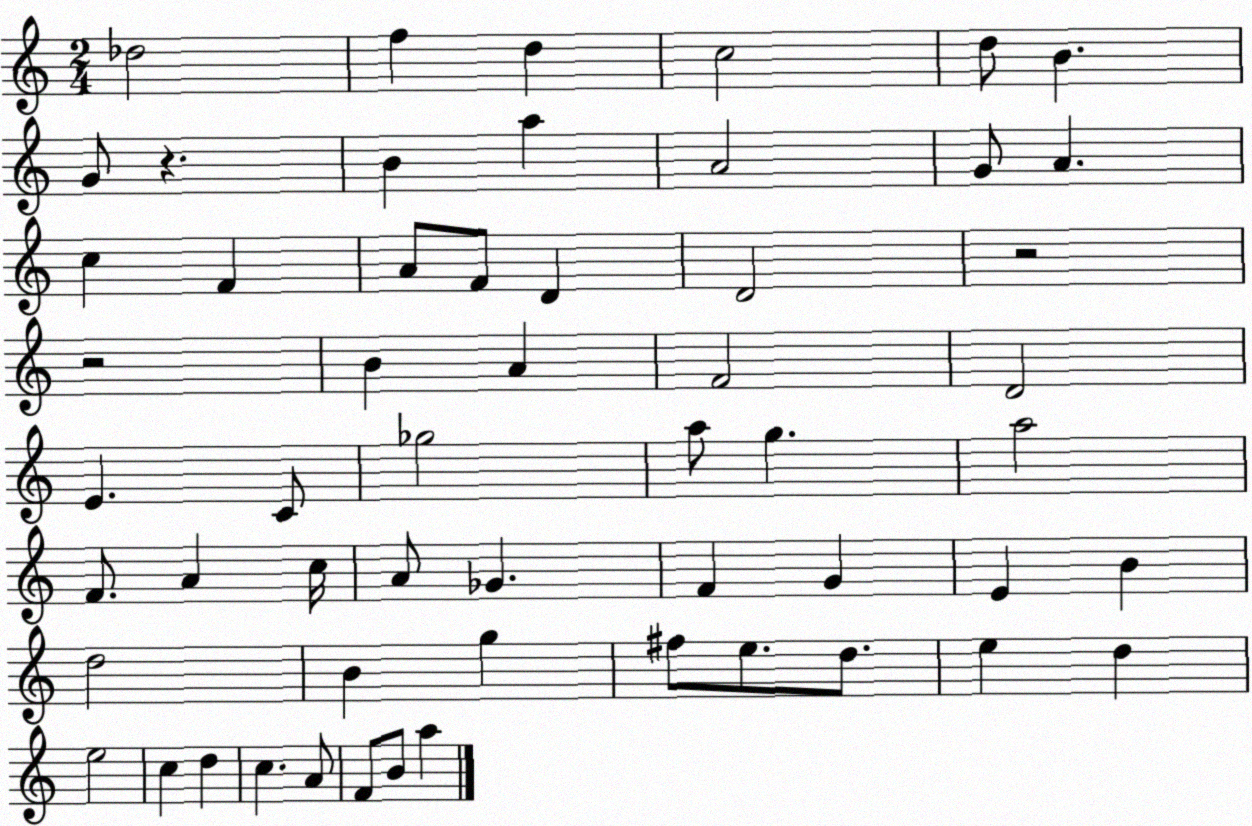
X:1
T:
M:2/4
L:1/8
K:C
_d4 | f2 d2 | c4 | d B3 |
G z3 | B2 a2 | A4 | G A3 |
c2 F2 | A F D2 | D4 | z4 |
z4 | B2 A2 | F4 | D4 |
E3 C | _g4 | a g3 | a4 |
F3/2 A2 c/2 | A _G3 | F2 G2 | E2 B2 |
d4 | B2 g2 | ^f e3/2 d3/2 | e2 d2 |
e4 | c2 d2 | c3 A | F B a2 |]